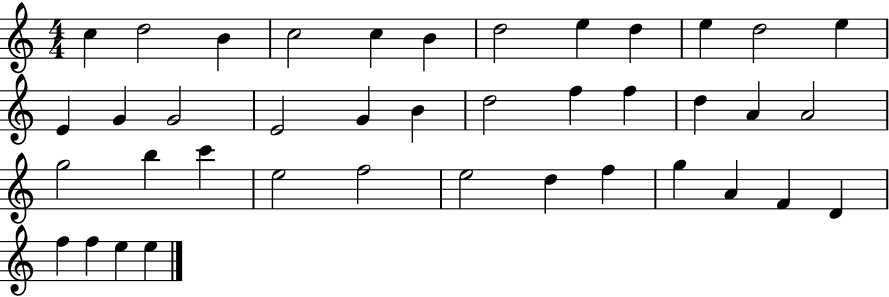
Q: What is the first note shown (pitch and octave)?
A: C5